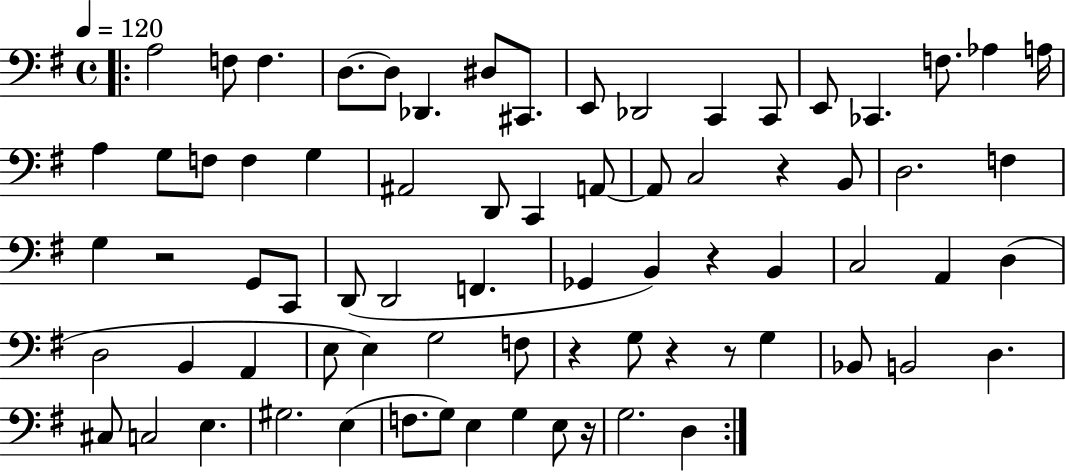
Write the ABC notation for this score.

X:1
T:
M:C
L:1/8
Q:1/4=120
K:G clef=bass
|: A,4 =F, =F,3 | D,3/2- D, _D,,3 ^D, ^C,,3/2 | E,, _D,,4 C,,2 C,, | E,, _C,,3 =F,3/2 _A,2 =A,/2 |
A,2 G, =F, =F,2 G,2 | ^A,,4 D,, C,,2 =A,,- | A,, C,4 z2 B,, | D,6 =F,2 |
G,2 z4 G,, C,, | (D,, D,,4 =F,,3 | _G,,2 B,,2) z2 B,,2 | C,4 A,,2 (D,2 |
D,4 B,,2 A,,2 | E, E,2) G,4 =F, | z2 G, z2 z G,2 | _B,, =B,,4 D,3 |
^C, =C,4 E,3 | ^G,6 (E,2 | =F,3/2 G,) E,2 G,2 E, z/2 | G,6 D,2 :|